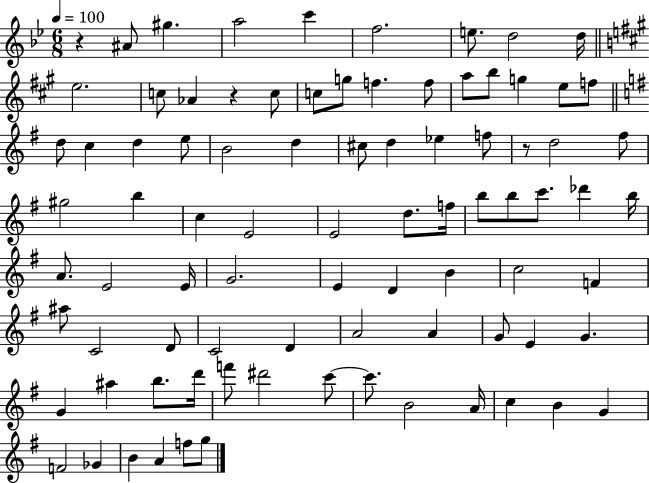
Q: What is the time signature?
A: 6/8